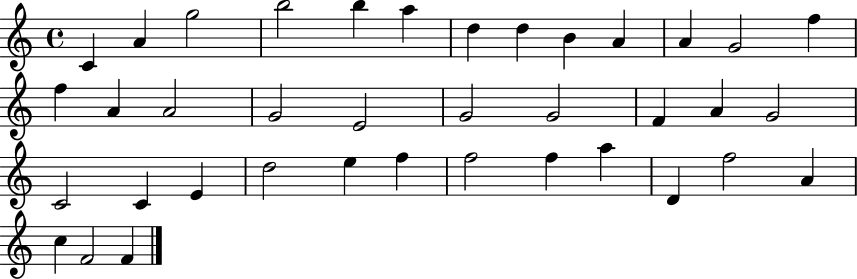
{
  \clef treble
  \time 4/4
  \defaultTimeSignature
  \key c \major
  c'4 a'4 g''2 | b''2 b''4 a''4 | d''4 d''4 b'4 a'4 | a'4 g'2 f''4 | \break f''4 a'4 a'2 | g'2 e'2 | g'2 g'2 | f'4 a'4 g'2 | \break c'2 c'4 e'4 | d''2 e''4 f''4 | f''2 f''4 a''4 | d'4 f''2 a'4 | \break c''4 f'2 f'4 | \bar "|."
}